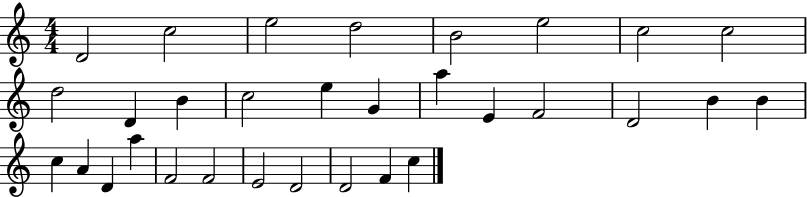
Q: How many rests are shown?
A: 0